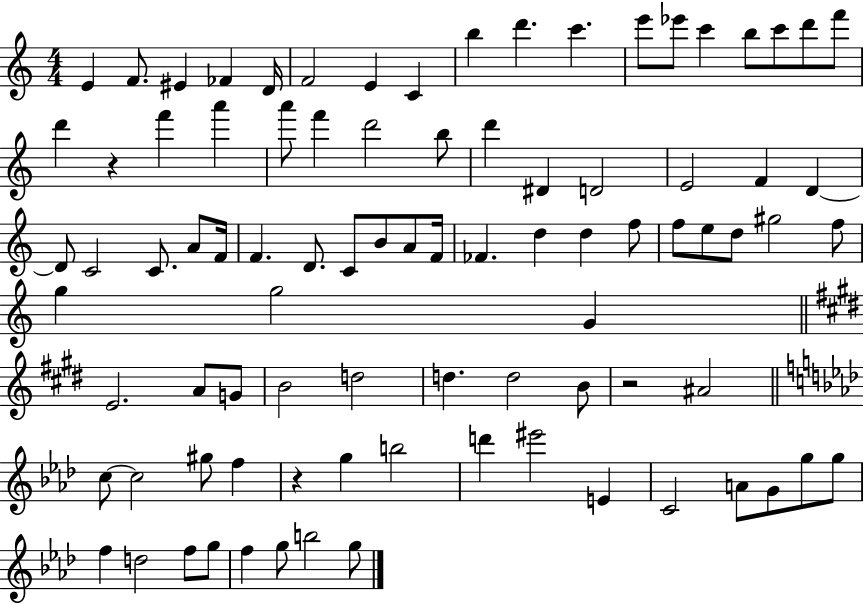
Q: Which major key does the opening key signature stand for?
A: C major